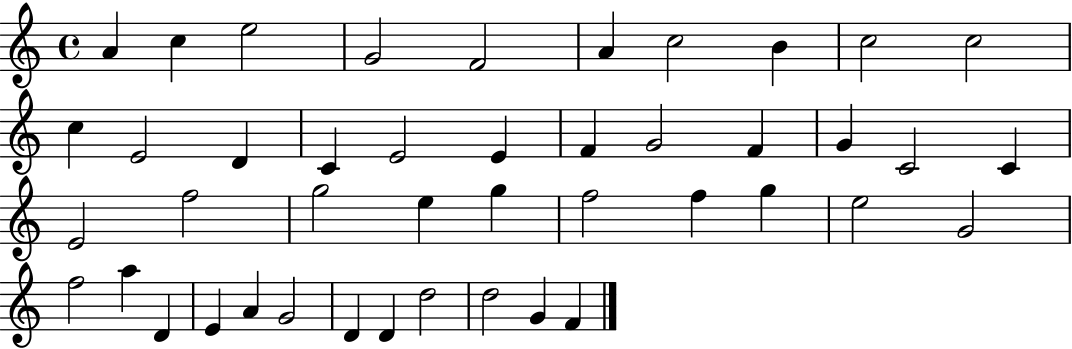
{
  \clef treble
  \time 4/4
  \defaultTimeSignature
  \key c \major
  a'4 c''4 e''2 | g'2 f'2 | a'4 c''2 b'4 | c''2 c''2 | \break c''4 e'2 d'4 | c'4 e'2 e'4 | f'4 g'2 f'4 | g'4 c'2 c'4 | \break e'2 f''2 | g''2 e''4 g''4 | f''2 f''4 g''4 | e''2 g'2 | \break f''2 a''4 d'4 | e'4 a'4 g'2 | d'4 d'4 d''2 | d''2 g'4 f'4 | \break \bar "|."
}